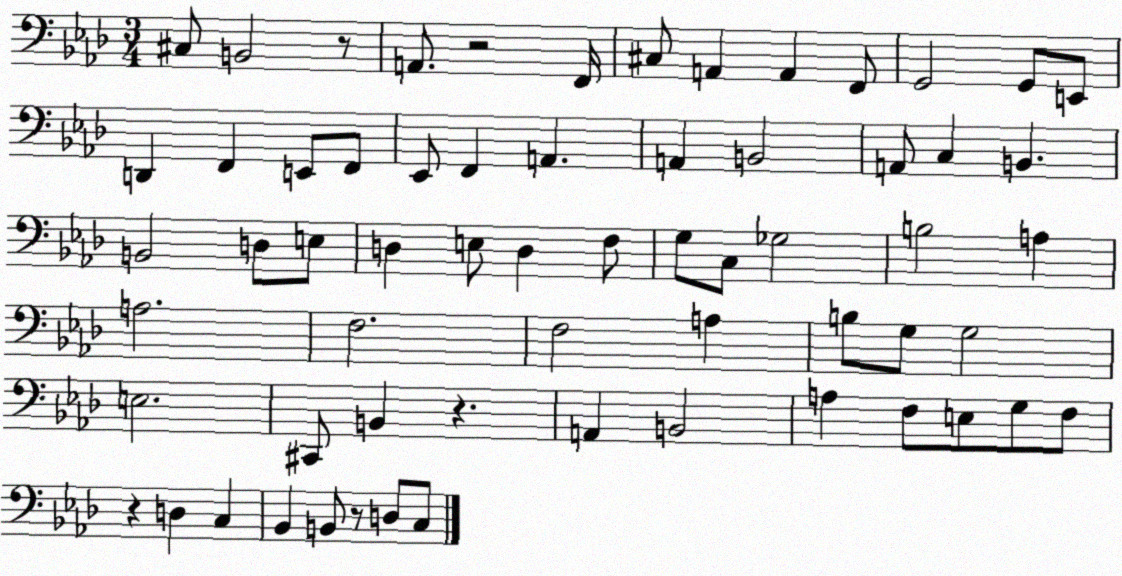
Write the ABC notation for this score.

X:1
T:
M:3/4
L:1/8
K:Ab clef=bass
^C, =B,,4 z | =A,,3/2 z4 F,,/2 | ^C, =A,,2 =A,,2 F,, | G,,4 G,, =E,, |
=D,,2 F,,2 =E,, F,, | E,, F,,2 =A,,3 | =A,,2 =B,,4 | =A,, C,2 =B,,3 |
=B,,4 =D, =E, | =D,2 =E, =D,2 F, | G, C, _G,4 | =B,4 =A,2 |
=A,6 | F,6 | F,4 =A,2 | =B, G, G,4 |
=E,6 | ^C,, =B,,2 z3 | =A,,2 =B,,4 | =A,2 F, =E, G, F, |
z2 =D,2 C,2 | B,,2 =B,, z =D, C, |]